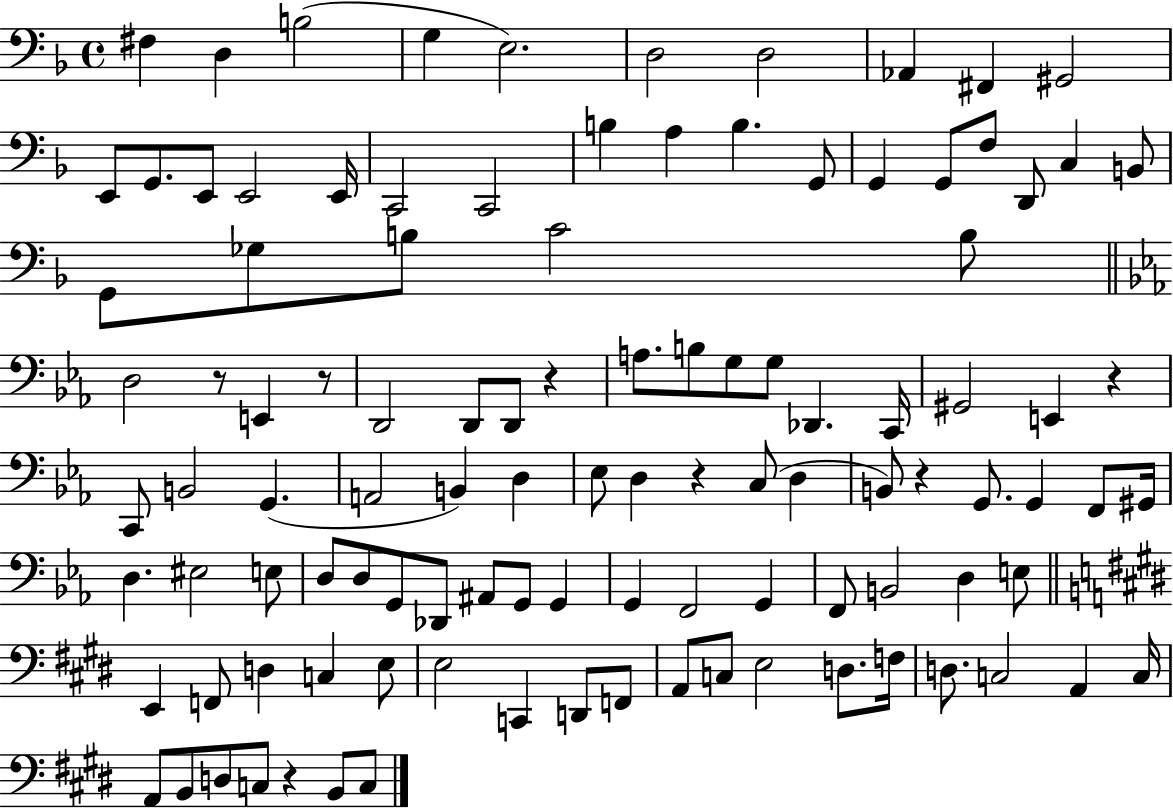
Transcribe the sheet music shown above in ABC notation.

X:1
T:
M:C
L:1/8
K:F clef=bass
^F,2 D,2 (=B,4 | G,2 E,6) | D,4 D,4 | _A,,2 ^F,,2 ^G,,4 |
E,, G,,3/2 E,, E,,4 E,,/2 | C,,4 C,,4 | =B,2 A,2 =B,3 G,, | G,,2 G,, F, D,, C,2 =B,, |
G,, _G, =B, C4 =B, ||
K:Eb clef=bass
D,4 z =E,,2 z | D,,4 D,, D,, z2 | =A,3/2 =B, G, G, _D,,3 C,,/2 | ^G,,4 =E,,2 z2 |
C,, =B,,4 (G,,3 | =A,,4 =B,,2) D,2 | E, D,2 z2 (C, D,2 | =B,,) z2 G,,3/2 G,,2 F,, ^G,,/2 |
D,3 ^E,4 =E, | D, D, G,, _D,, ^A,, G,, G,,2 | G,,2 F,,4 G,,2 | F,, =B,,4 D,2 =E, ||
K:E clef=bass
E,,2 =F,, =D,2 =C,2 E, | E,4 =C,,2 =D,, =F,, | A,, =C, E,4 =D,3/2 =F,/2 | =D,3/2 =C,4 A,,2 =C,/2 |
A,, B,, =D, =C, z2 B,, =C, |]